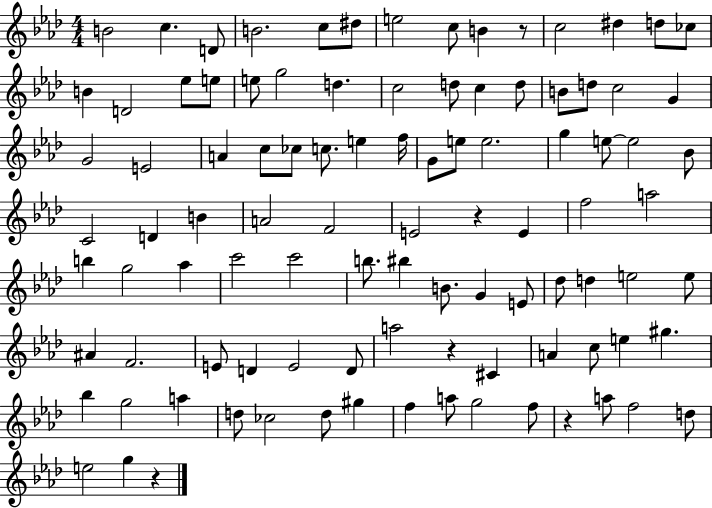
{
  \clef treble
  \numericTimeSignature
  \time 4/4
  \key aes \major
  b'2 c''4. d'8 | b'2. c''8 dis''8 | e''2 c''8 b'4 r8 | c''2 dis''4 d''8 ces''8 | \break b'4 d'2 ees''8 e''8 | e''8 g''2 d''4. | c''2 d''8 c''4 d''8 | b'8 d''8 c''2 g'4 | \break g'2 e'2 | a'4 c''8 ces''8 c''8. e''4 f''16 | g'8 e''8 e''2. | g''4 e''8~ e''2 bes'8 | \break c'2 d'4 b'4 | a'2 f'2 | e'2 r4 e'4 | f''2 a''2 | \break b''4 g''2 aes''4 | c'''2 c'''2 | b''8. bis''4 b'8. g'4 e'8 | des''8 d''4 e''2 e''8 | \break ais'4 f'2. | e'8 d'4 e'2 d'8 | a''2 r4 cis'4 | a'4 c''8 e''4 gis''4. | \break bes''4 g''2 a''4 | d''8 ces''2 d''8 gis''4 | f''4 a''8 g''2 f''8 | r4 a''8 f''2 d''8 | \break e''2 g''4 r4 | \bar "|."
}